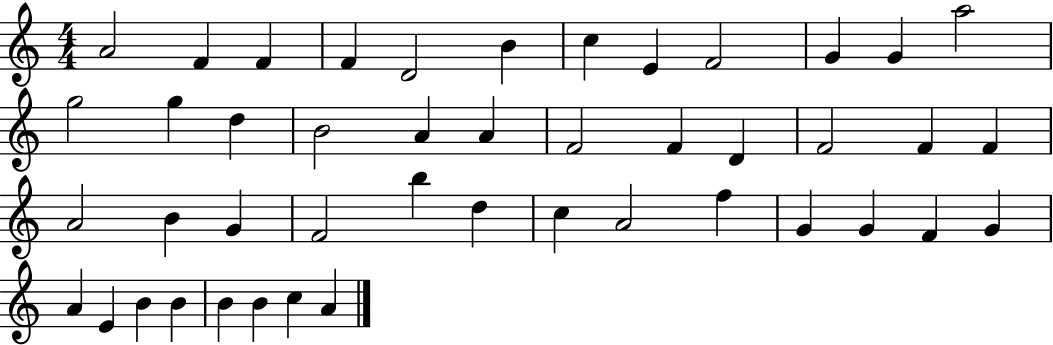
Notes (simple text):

A4/h F4/q F4/q F4/q D4/h B4/q C5/q E4/q F4/h G4/q G4/q A5/h G5/h G5/q D5/q B4/h A4/q A4/q F4/h F4/q D4/q F4/h F4/q F4/q A4/h B4/q G4/q F4/h B5/q D5/q C5/q A4/h F5/q G4/q G4/q F4/q G4/q A4/q E4/q B4/q B4/q B4/q B4/q C5/q A4/q